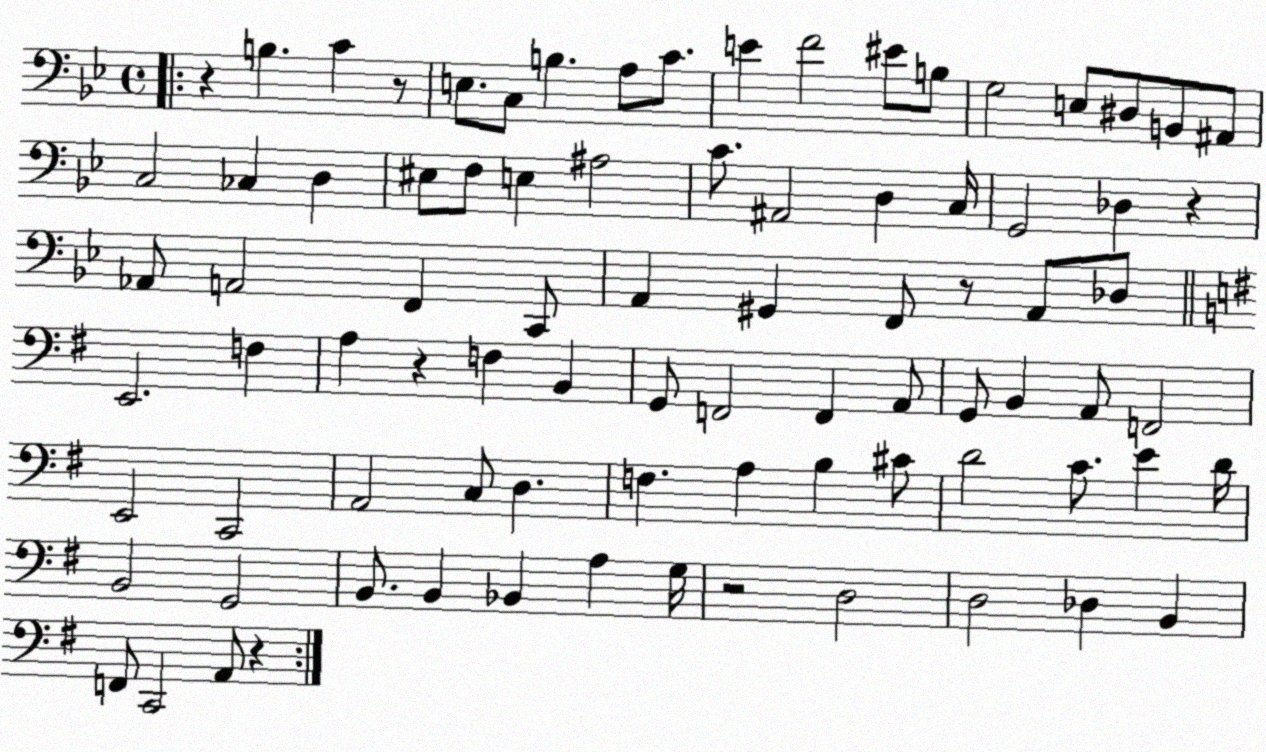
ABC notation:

X:1
T:
M:C
L:1/8
K:Bb clef=bass
|: z2 =B,3 C2 z | =E,3/2 C, =B,3 A, C3/2 | =E2 F4 ^E =B, | G,4 =E, ^D, =B,, ^A,, |
C,4 _C,2 D,2 | ^E, F, =E,2 ^A,4 | C3/2 ^A,,4 D,2 C,/2 | G,,4 _D,2 z2 |
_A,, =A,,4 F,,2 C,, | A,,2 ^G,,2 F,, z A,, _D, ||
K:Em clef=bass
E,,6 =F,2 | A,2 z2 =F,2 B,,2 | G,, =F,,4 =F,,2 A,, | G,, B,,2 A,, =F,,4 |
E,,4 C,,4 | A,,4 C, D,3 | =F,3 A,2 B,2 ^C | D4 C3/2 E2 D/2 |
B,,4 G,,4 | B,,3/2 B,,2 _B,,2 A,2 G,/2 | z4 D,4 | D,4 _D,2 B,,2 |
=F,, C,,4 A,, z2 :|